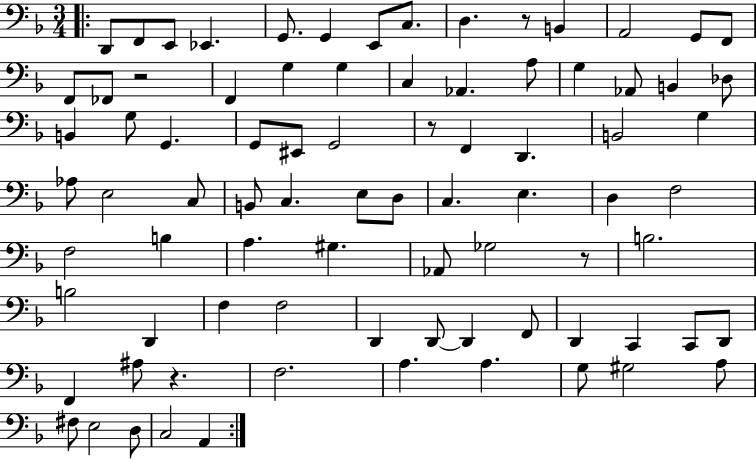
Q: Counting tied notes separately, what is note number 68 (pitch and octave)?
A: F3